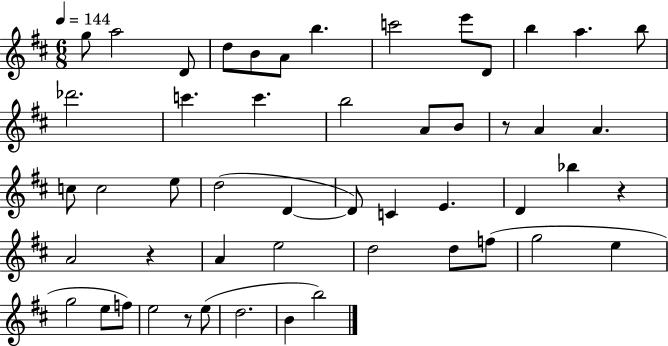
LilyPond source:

{
  \clef treble
  \numericTimeSignature
  \time 6/8
  \key d \major
  \tempo 4 = 144
  g''8 a''2 d'8 | d''8 b'8 a'8 b''4. | c'''2 e'''8 d'8 | b''4 a''4. b''8 | \break des'''2. | c'''4. c'''4. | b''2 a'8 b'8 | r8 a'4 a'4. | \break c''8 c''2 e''8 | d''2( d'4~ | d'8) c'4 e'4. | d'4 bes''4 r4 | \break a'2 r4 | a'4 e''2 | d''2 d''8 f''8( | g''2 e''4 | \break g''2 e''8 f''8) | e''2 r8 e''8( | d''2. | b'4 b''2) | \break \bar "|."
}